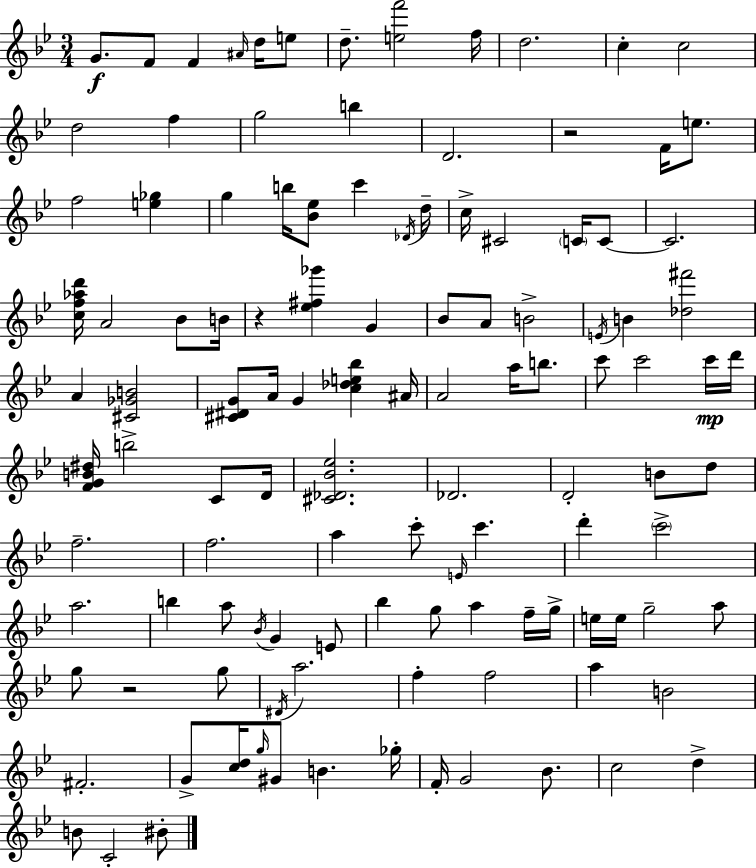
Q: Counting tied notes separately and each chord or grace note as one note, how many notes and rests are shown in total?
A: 116